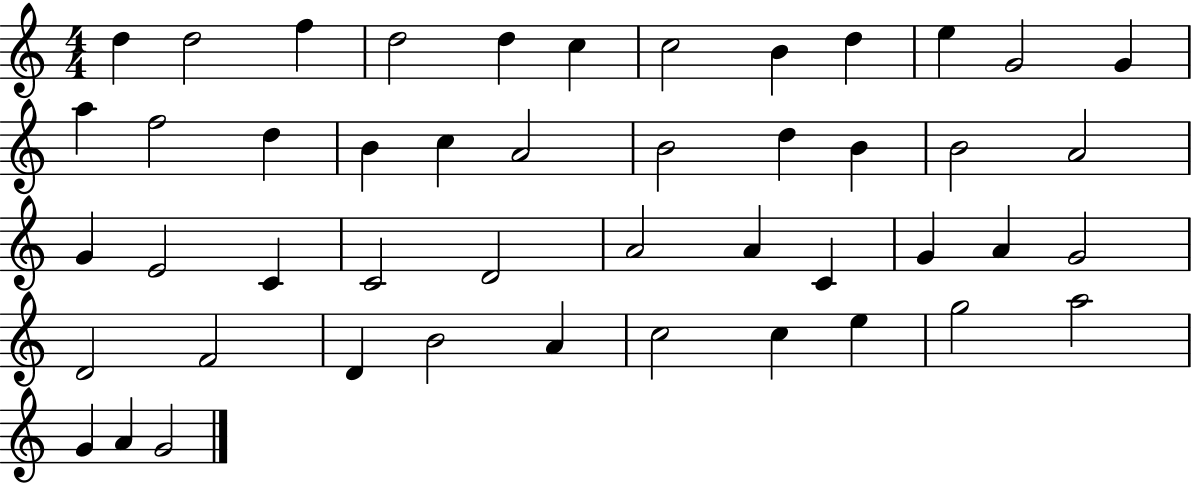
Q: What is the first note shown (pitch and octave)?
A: D5